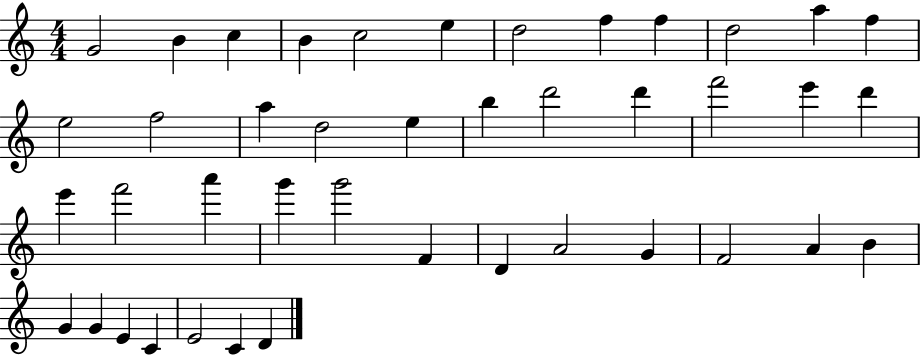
G4/h B4/q C5/q B4/q C5/h E5/q D5/h F5/q F5/q D5/h A5/q F5/q E5/h F5/h A5/q D5/h E5/q B5/q D6/h D6/q F6/h E6/q D6/q E6/q F6/h A6/q G6/q G6/h F4/q D4/q A4/h G4/q F4/h A4/q B4/q G4/q G4/q E4/q C4/q E4/h C4/q D4/q